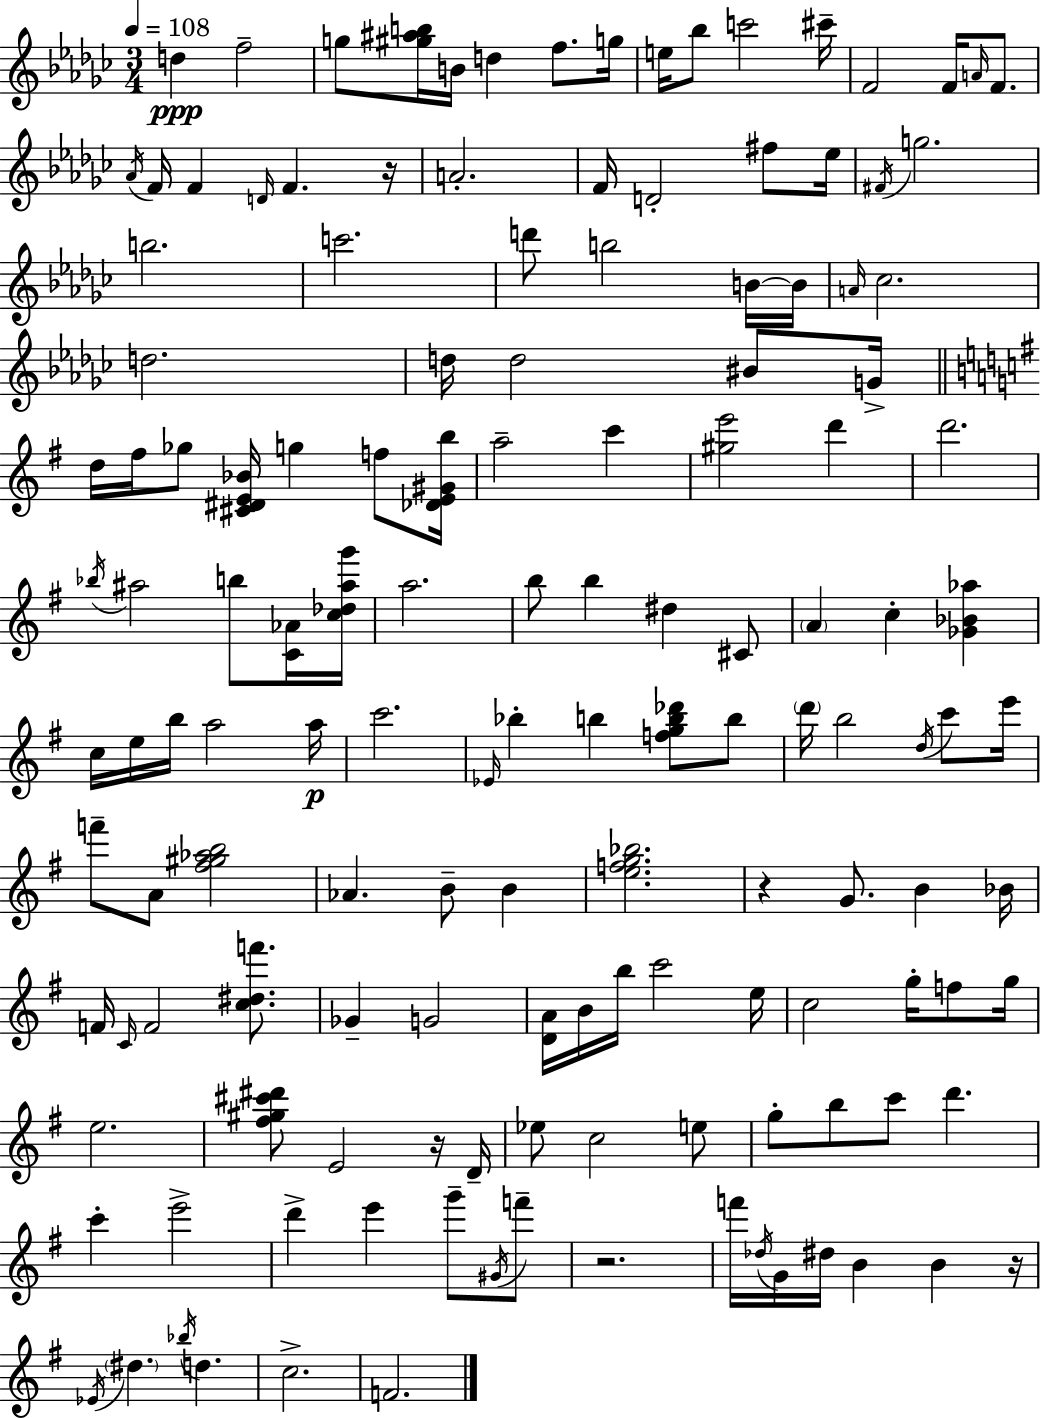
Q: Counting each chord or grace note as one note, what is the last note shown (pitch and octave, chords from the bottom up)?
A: F4